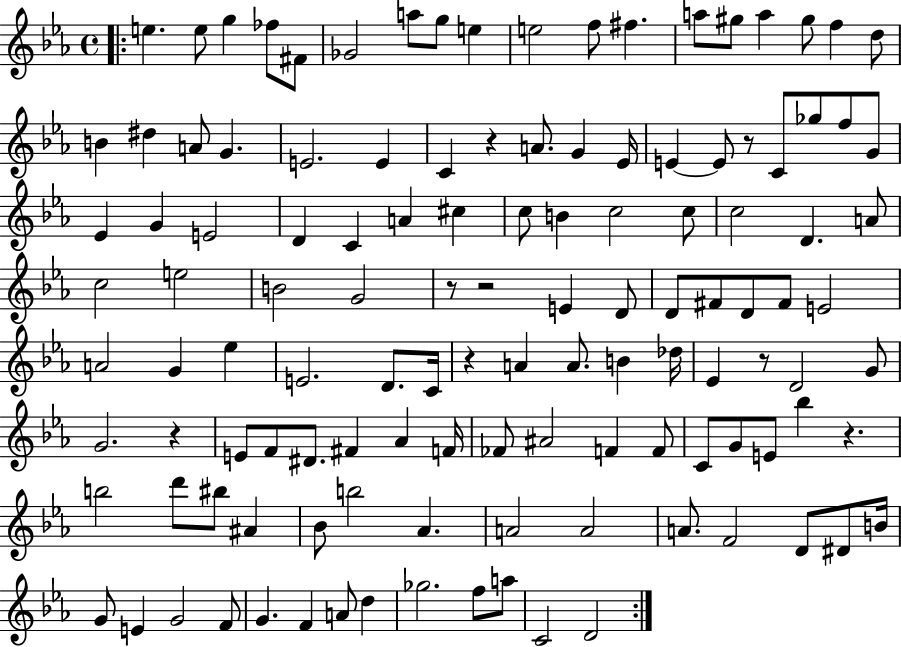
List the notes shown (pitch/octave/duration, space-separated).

E5/q. E5/e G5/q Fb5/e F#4/e Gb4/h A5/e G5/e E5/q E5/h F5/e F#5/q. A5/e G#5/e A5/q G#5/e F5/q D5/e B4/q D#5/q A4/e G4/q. E4/h. E4/q C4/q R/q A4/e. G4/q Eb4/s E4/q E4/e R/e C4/e Gb5/e F5/e G4/e Eb4/q G4/q E4/h D4/q C4/q A4/q C#5/q C5/e B4/q C5/h C5/e C5/h D4/q. A4/e C5/h E5/h B4/h G4/h R/e R/h E4/q D4/e D4/e F#4/e D4/e F#4/e E4/h A4/h G4/q Eb5/q E4/h. D4/e. C4/s R/q A4/q A4/e. B4/q Db5/s Eb4/q R/e D4/h G4/e G4/h. R/q E4/e F4/e D#4/e. F#4/q Ab4/q F4/s Fb4/e A#4/h F4/q F4/e C4/e G4/e E4/e Bb5/q R/q. B5/h D6/e B#5/e A#4/q Bb4/e B5/h Ab4/q. A4/h A4/h A4/e. F4/h D4/e D#4/e B4/s G4/e E4/q G4/h F4/e G4/q. F4/q A4/e D5/q Gb5/h. F5/e A5/e C4/h D4/h